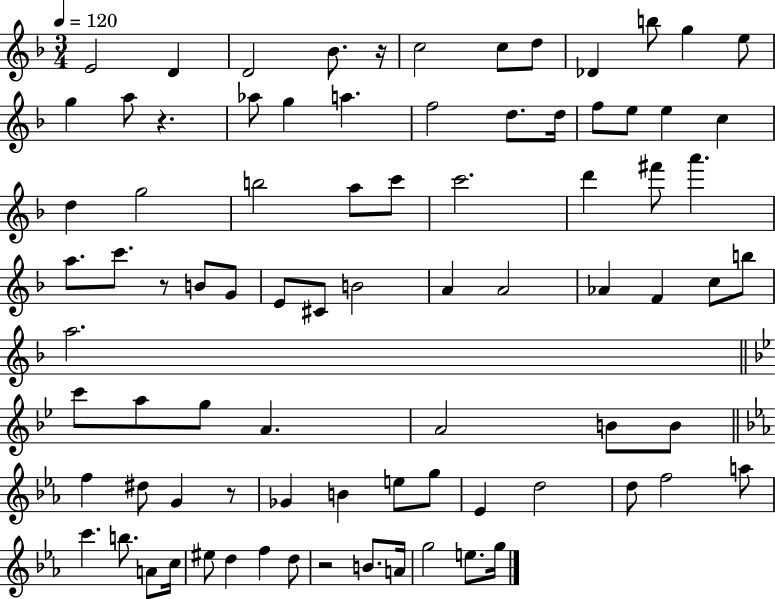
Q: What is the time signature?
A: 3/4